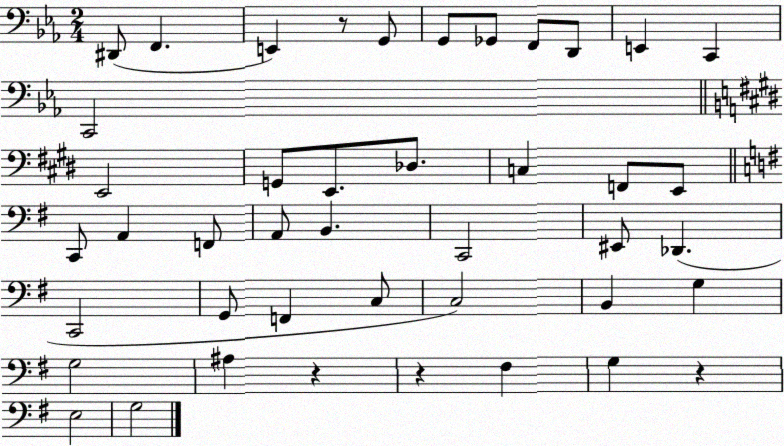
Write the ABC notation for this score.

X:1
T:
M:2/4
L:1/8
K:Eb clef=bass
(^D,, F,,3 | =E,,2) z G,, | G,, _G,, F,, D,, | =E,,2 C,,2 |
C,,4 ||
K:E clef=bass
E,,4 | =G,, E,,3/2 _D,3/2 | =C,2 =F,, E,, ||
K:G clef=bass
C,, A,,2 =F,, | A,, B,,3 | C,,4 | ^E,, (_D,,3 |
C,,4 | G,, =F,,2 C, | C,4) | B,,2 G,2 |
G,4 | ^A,2 z2 | z2 F,2 | G,2 z2 |
E,4 | G,4 |]